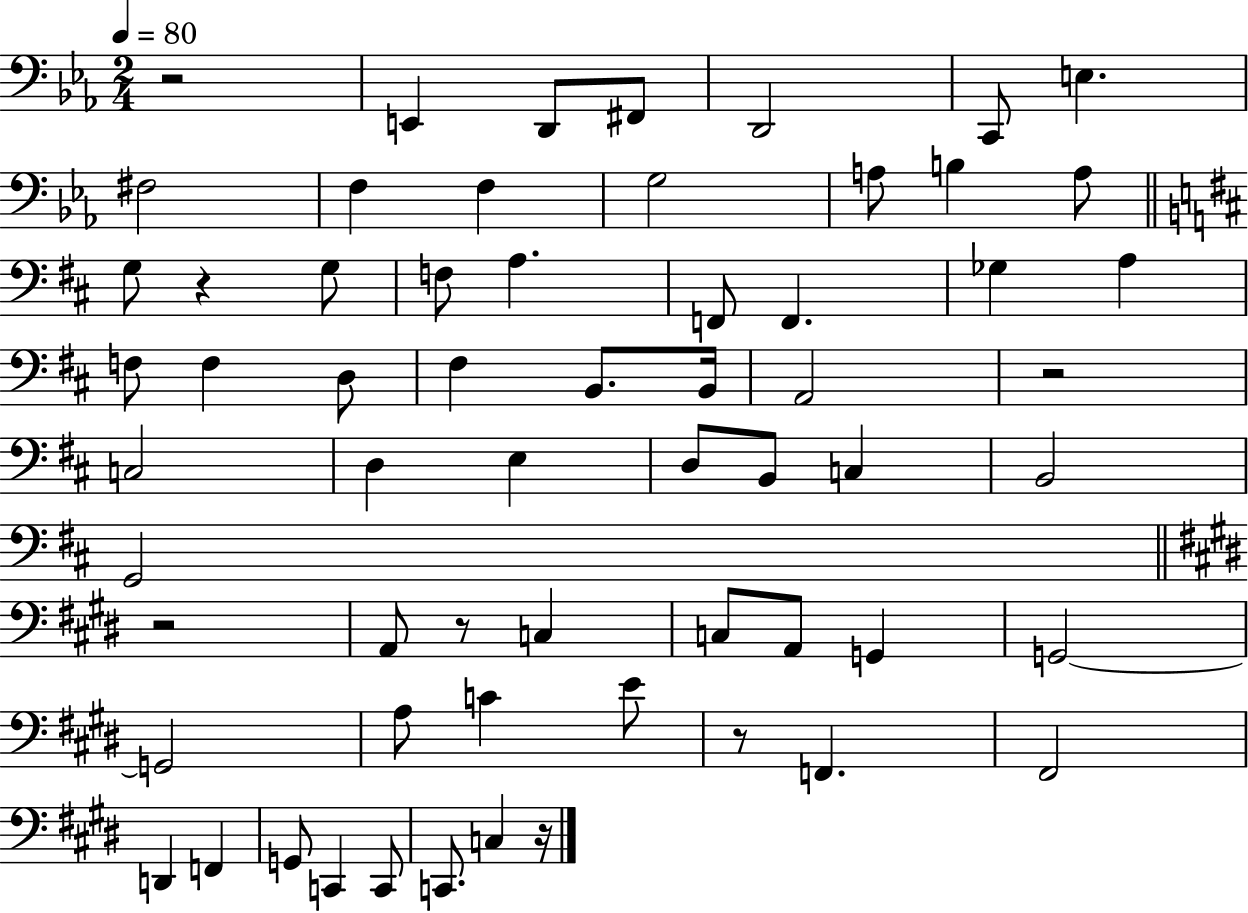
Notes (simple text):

R/h E2/q D2/e F#2/e D2/h C2/e E3/q. F#3/h F3/q F3/q G3/h A3/e B3/q A3/e G3/e R/q G3/e F3/e A3/q. F2/e F2/q. Gb3/q A3/q F3/e F3/q D3/e F#3/q B2/e. B2/s A2/h R/h C3/h D3/q E3/q D3/e B2/e C3/q B2/h G2/h R/h A2/e R/e C3/q C3/e A2/e G2/q G2/h G2/h A3/e C4/q E4/e R/e F2/q. F#2/h D2/q F2/q G2/e C2/q C2/e C2/e. C3/q R/s